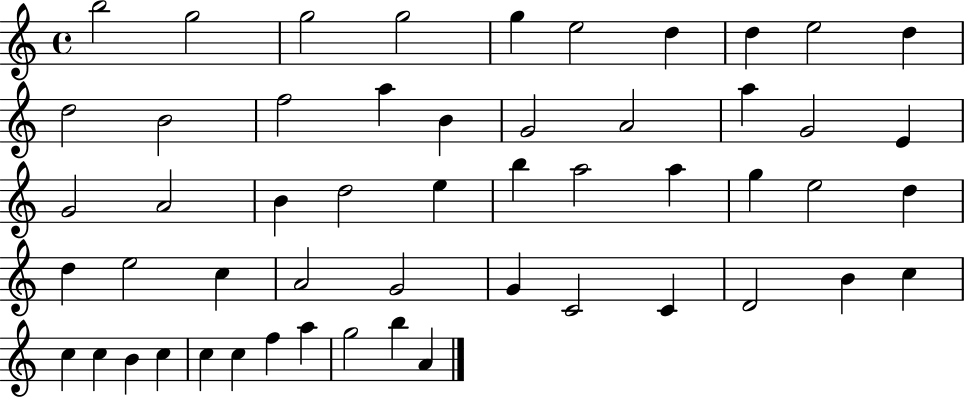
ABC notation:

X:1
T:
M:C
L:1/8
K:C
b4 g4 | g4 g4 | g2 e4 d2 | d2 e4 d2 |
d4 B4 | f4 a2 B2 | G4 A4 | a2 G4 E2 |
G4 A4 | B2 d4 e2 | b2 a4 a2 | g2 e4 d2 |
d2 e4 c2 | A4 G4 | G2 C4 C2 | D4 B2 c2 |
c2 c2 B2 c2 | c2 c2 f2 a2 | g4 b2 A2 |]